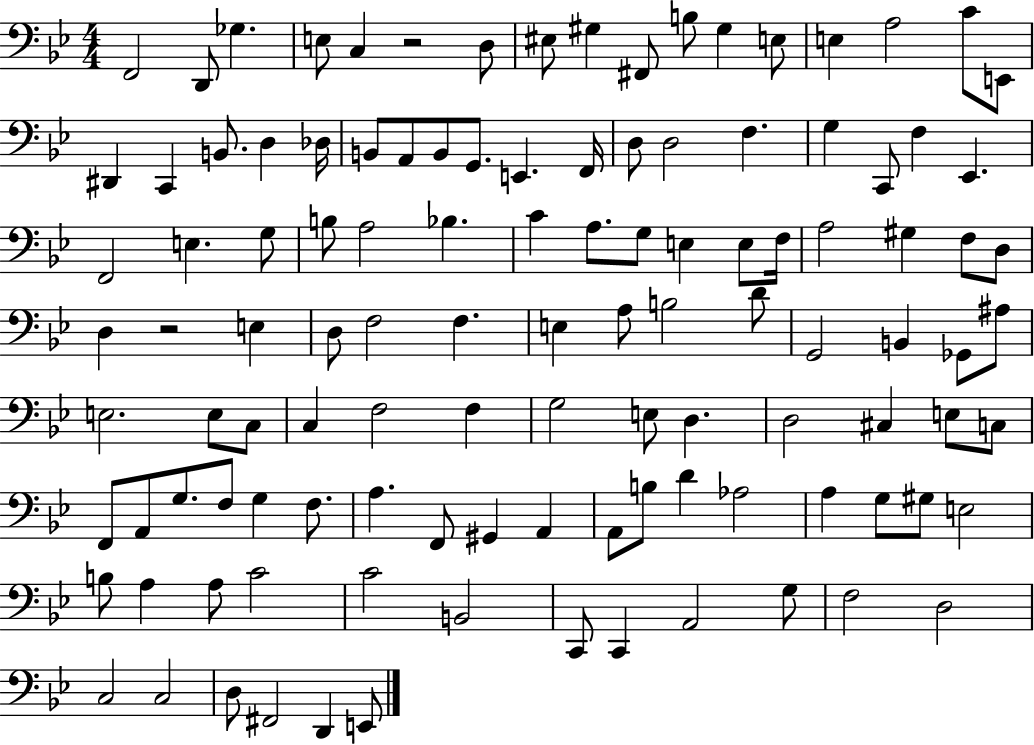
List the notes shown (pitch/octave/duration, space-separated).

F2/h D2/e Gb3/q. E3/e C3/q R/h D3/e E#3/e G#3/q F#2/e B3/e G#3/q E3/e E3/q A3/h C4/e E2/e D#2/q C2/q B2/e. D3/q Db3/s B2/e A2/e B2/e G2/e. E2/q. F2/s D3/e D3/h F3/q. G3/q C2/e F3/q Eb2/q. F2/h E3/q. G3/e B3/e A3/h Bb3/q. C4/q A3/e. G3/e E3/q E3/e F3/s A3/h G#3/q F3/e D3/e D3/q R/h E3/q D3/e F3/h F3/q. E3/q A3/e B3/h D4/e G2/h B2/q Gb2/e A#3/e E3/h. E3/e C3/e C3/q F3/h F3/q G3/h E3/e D3/q. D3/h C#3/q E3/e C3/e F2/e A2/e G3/e. F3/e G3/q F3/e. A3/q. F2/e G#2/q A2/q A2/e B3/e D4/q Ab3/h A3/q G3/e G#3/e E3/h B3/e A3/q A3/e C4/h C4/h B2/h C2/e C2/q A2/h G3/e F3/h D3/h C3/h C3/h D3/e F#2/h D2/q E2/e